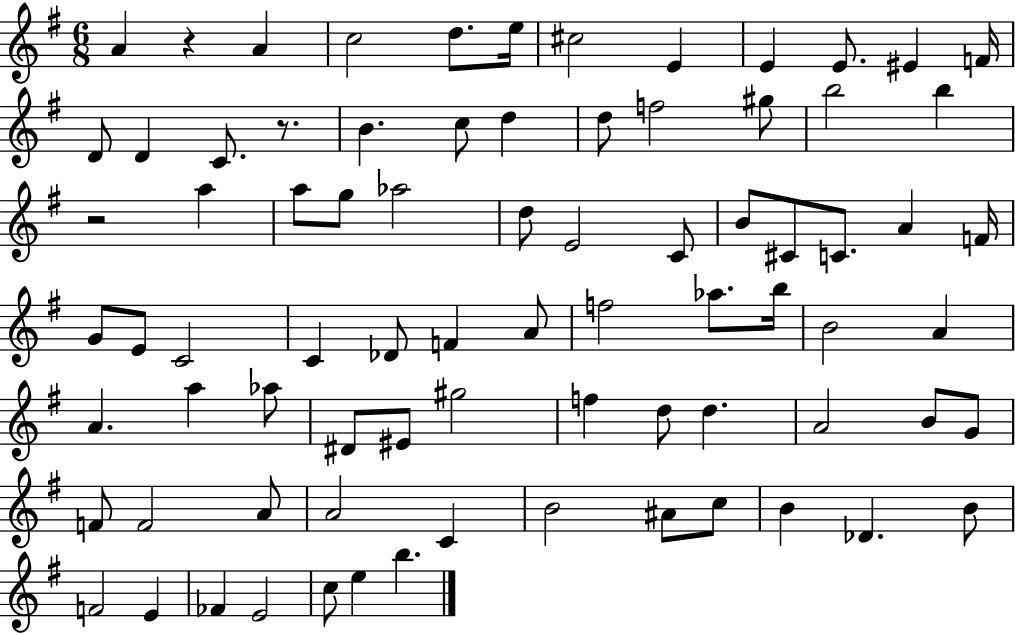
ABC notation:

X:1
T:
M:6/8
L:1/8
K:G
A2 z2 A2 | c4 d3/2 e/2 | ^c4 E2 | E2 E3/2 ^E2 =F/2 |
D D2 C3/2 z3/2 | B3 c d2 | d =f4 ^g | b4 b2 |
z4 a2 | a g _a4 | d E4 C | B ^C =C3/2 A2 =F/2 |
G E C4 | C2 _D =F2 A | =f4 _a3/2 b/2 | B4 A2 |
A3 a2 _a | ^D ^E ^g4 | =f2 d d3 | A4 B G |
=F =F4 A | A4 C2 | B4 ^A c | B2 _D3 B |
=F4 E2 | _F2 E4 | c e2 b3 |]